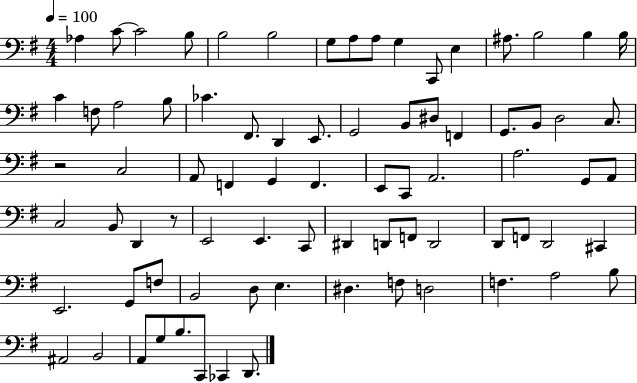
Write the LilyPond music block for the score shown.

{
  \clef bass
  \numericTimeSignature
  \time 4/4
  \key g \major
  \tempo 4 = 100
  aes4 c'8~ c'2 b8 | b2 b2 | g8 a8 a8 g4 c,8 e4 | ais8. b2 b4 b16 | \break c'4 f8 a2 b8 | ces'4. fis,8. d,4 e,8. | g,2 b,8 dis8 f,4 | g,8. b,8 d2 c8. | \break r2 c2 | a,8 f,4 g,4 f,4. | e,8 c,8 a,2. | a2. g,8 a,8 | \break c2 b,8 d,4 r8 | e,2 e,4. c,8 | dis,4 d,8 f,8 d,2 | d,8 f,8 d,2 cis,4 | \break e,2. g,8 f8 | b,2 d8 e4. | dis4. f8 d2 | f4. a2 b8 | \break ais,2 b,2 | a,8 g8 b8. c,8 ces,4 d,8. | \bar "|."
}